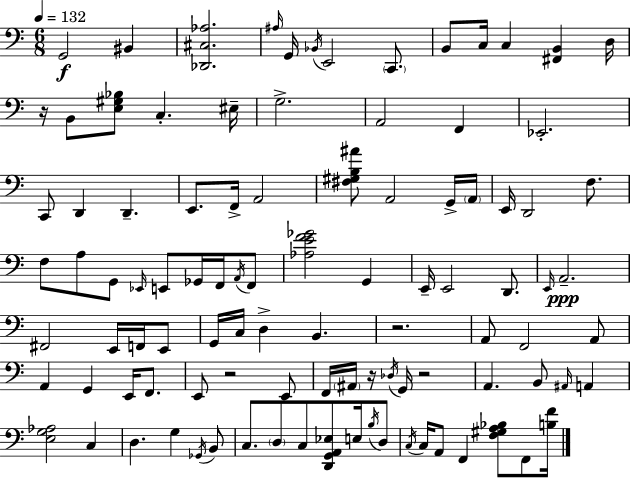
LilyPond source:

{
  \clef bass
  \numericTimeSignature
  \time 6/8
  \key a \minor
  \tempo 4 = 132
  g,2\f bis,4 | <des, cis aes>2. | \grace { ais16 } g,16 \acciaccatura { bes,16 } e,2 \parenthesize c,8. | b,8 c16 c4 <fis, b,>4 d16 | \break r16 b,8 <e gis bes>8 c4.-. eis16-- | g2.-> | a,2 f,4 | ees,2.-. | \break c,8 d,4 d,4.-- | e,8. f,16-> a,2 | <fis gis b ais'>8 a,2 g,16-> \parenthesize a,16 | e,16 d,2 f8. | \break f8 a8 g,8 \grace { ees,16 } e,8 ges,16 f,16 \acciaccatura { a,16 } f,8 | <aes e' f' ges'>2 g,4 | e,16-- e,2 d,8. | \grace { e,16 } a,2.--\ppp | \break fis,2 e,16 f,16 e,8 | g,16 c16 d4-> b,4. | r2. | a,8 f,2 a,8 | \break a,4 g,4 e,16 f,8. | e,8 r2 e,8 | f,16 \parenthesize ais,16 r16 \acciaccatura { des16 } g,16 r2 | a,4. b,8 \grace { ais,16 } a,4 | \break <e g aes>2 c4 | d4. g4 \acciaccatura { ges,16 } b,8 | c8. \parenthesize d8 c8 <d, g, a, ees>8 e16 \acciaccatura { b16 } d8 | \acciaccatura { c16 } c16 a,8 f,4 <f gis a bes>8 f,8 <b f'>16 | \break \bar "|."
}